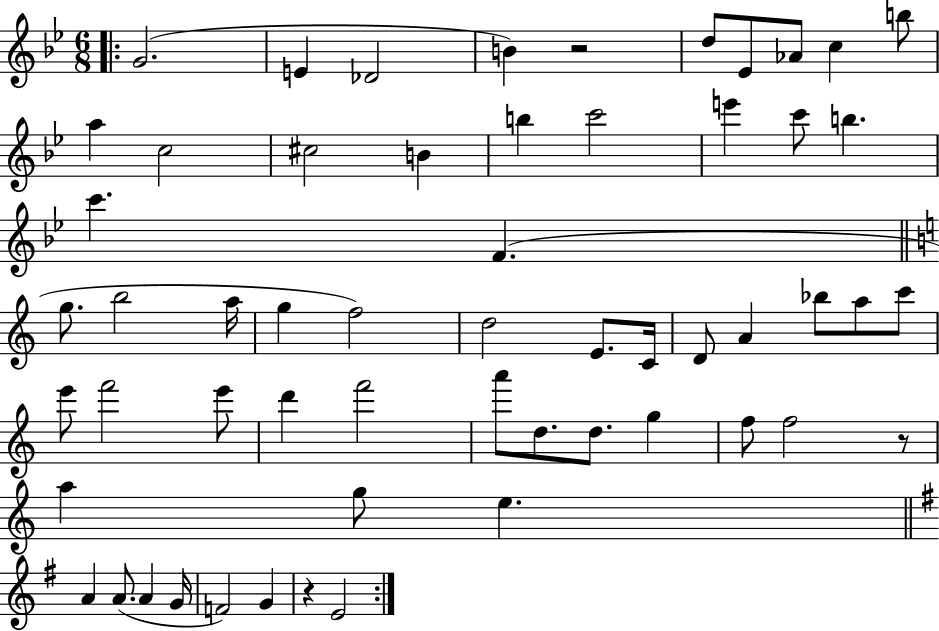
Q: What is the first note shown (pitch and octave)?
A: G4